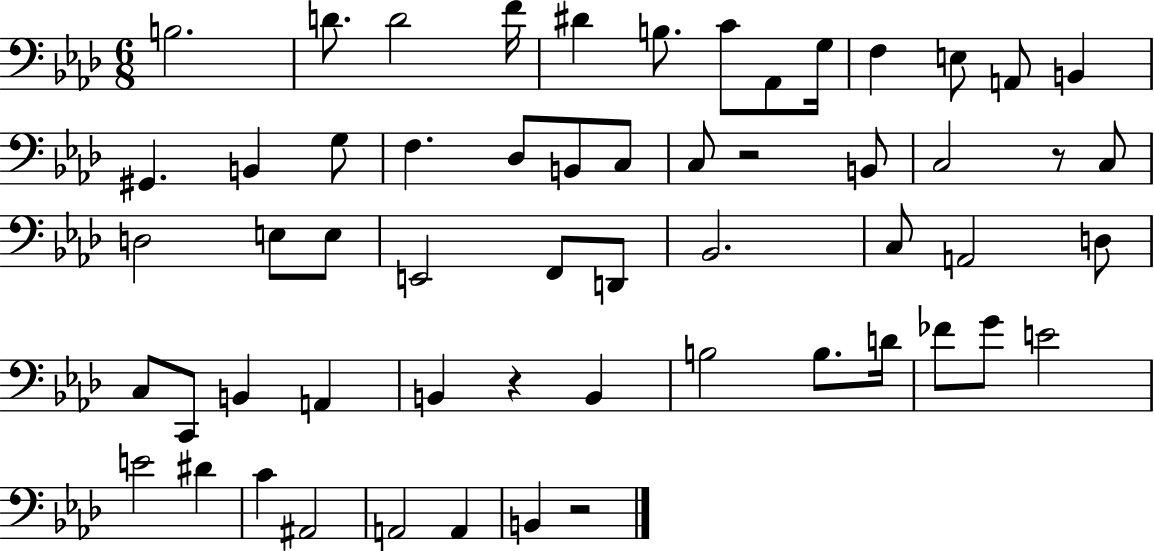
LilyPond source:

{
  \clef bass
  \numericTimeSignature
  \time 6/8
  \key aes \major
  b2. | d'8. d'2 f'16 | dis'4 b8. c'8 aes,8 g16 | f4 e8 a,8 b,4 | \break gis,4. b,4 g8 | f4. des8 b,8 c8 | c8 r2 b,8 | c2 r8 c8 | \break d2 e8 e8 | e,2 f,8 d,8 | bes,2. | c8 a,2 d8 | \break c8 c,8 b,4 a,4 | b,4 r4 b,4 | b2 b8. d'16 | fes'8 g'8 e'2 | \break e'2 dis'4 | c'4 ais,2 | a,2 a,4 | b,4 r2 | \break \bar "|."
}